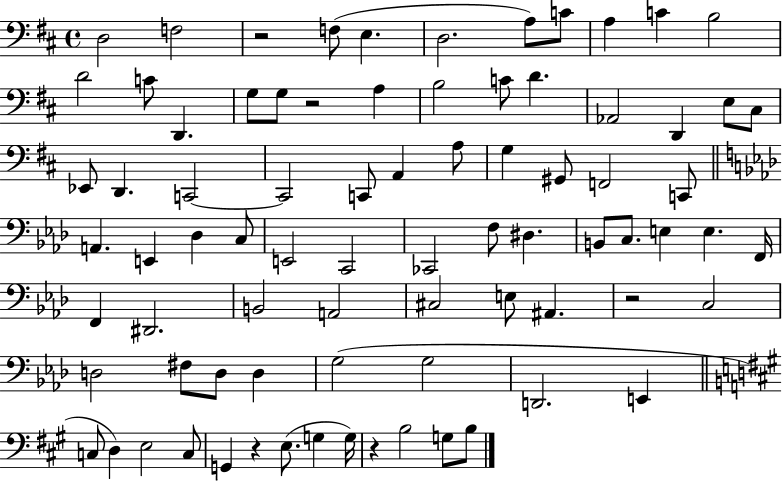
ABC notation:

X:1
T:
M:C
L:1/8
K:D clef=bass
D,4 =F,4 | z4 (=F, E,3 | D,6 A,) =C | A,2 =C2 B,4 |
D4 =C D,,3 | G, G, z4 A,2 | B,4 =C D3 | _A,,4 D,,2 E, C, |
_E,, D,,3 =C,,4- | =C,,4 =C,, A,,2 A, | G,2 ^G,, =F,,4 =C,, ||
K:Fm clef=bass
=A,,3 =E,,2 D,2 C, | =E,,4 C,,4 | _C,,4 F, ^D,3 | =B,, C,3/2 =E,2 =E,3 F,,/2 |
F,,2 ^D,,6 | =B,,4 =A,,4 | ^C,4 =E, ^A,,3 | z4 C,4 |
=D,4 ^F, =D, =D,2 | (G,4 G,4 | =D,,6 =E,,2 ||
K:A clef=bass
=C, D,2) E,4 =C, | =G,,2 z2 (E,3/2 =G,2 =G,/2) | z2 B,4 =G, B, |]